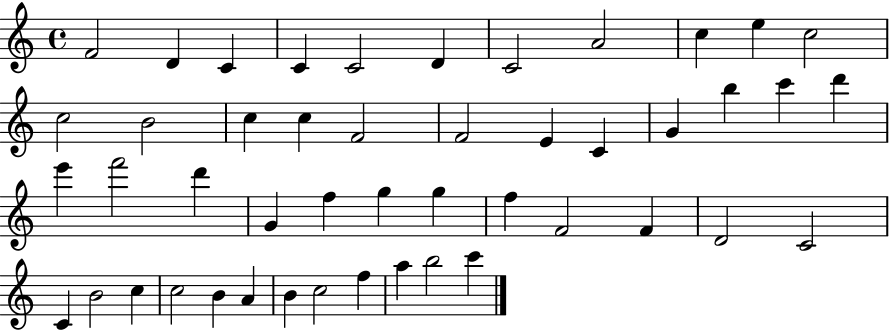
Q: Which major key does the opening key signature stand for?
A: C major